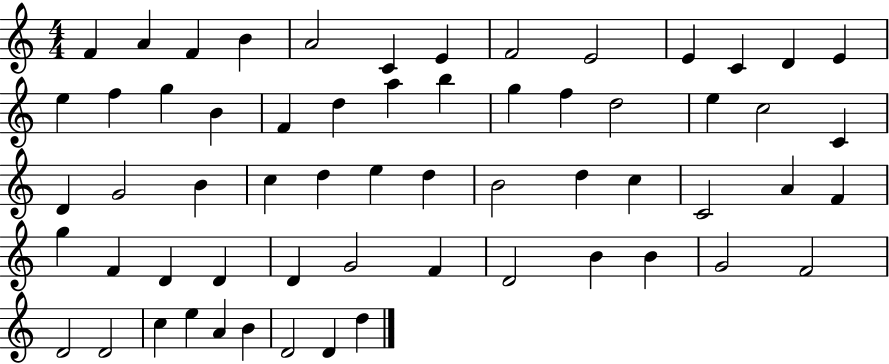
{
  \clef treble
  \numericTimeSignature
  \time 4/4
  \key c \major
  f'4 a'4 f'4 b'4 | a'2 c'4 e'4 | f'2 e'2 | e'4 c'4 d'4 e'4 | \break e''4 f''4 g''4 b'4 | f'4 d''4 a''4 b''4 | g''4 f''4 d''2 | e''4 c''2 c'4 | \break d'4 g'2 b'4 | c''4 d''4 e''4 d''4 | b'2 d''4 c''4 | c'2 a'4 f'4 | \break g''4 f'4 d'4 d'4 | d'4 g'2 f'4 | d'2 b'4 b'4 | g'2 f'2 | \break d'2 d'2 | c''4 e''4 a'4 b'4 | d'2 d'4 d''4 | \bar "|."
}